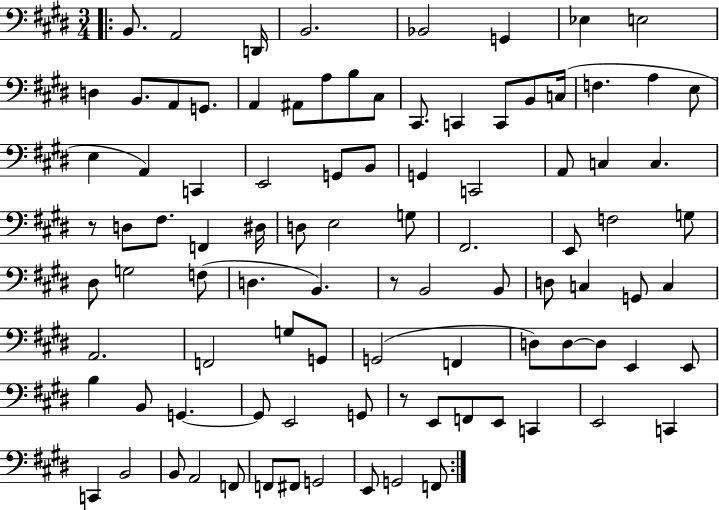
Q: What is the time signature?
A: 3/4